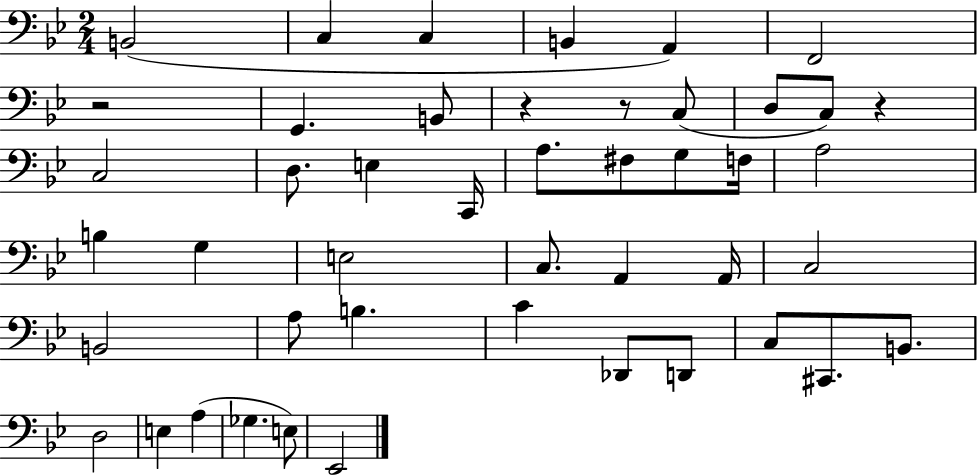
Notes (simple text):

B2/h C3/q C3/q B2/q A2/q F2/h R/h G2/q. B2/e R/q R/e C3/e D3/e C3/e R/q C3/h D3/e. E3/q C2/s A3/e. F#3/e G3/e F3/s A3/h B3/q G3/q E3/h C3/e. A2/q A2/s C3/h B2/h A3/e B3/q. C4/q Db2/e D2/e C3/e C#2/e. B2/e. D3/h E3/q A3/q Gb3/q. E3/e Eb2/h